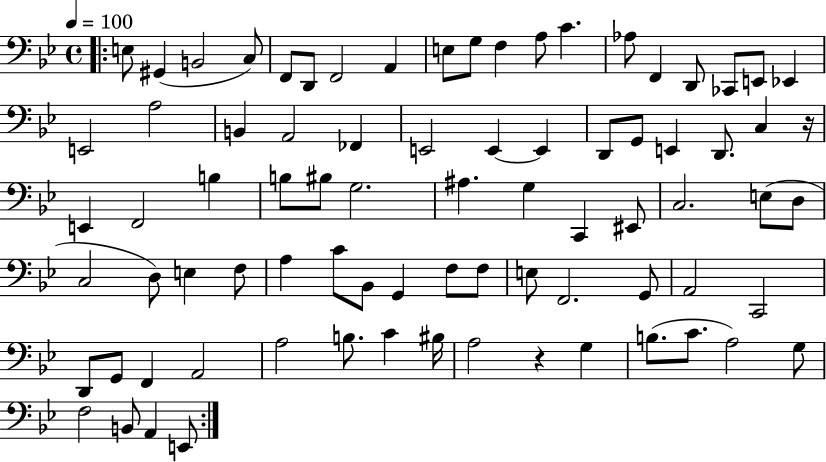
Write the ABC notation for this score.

X:1
T:
M:C
L:1/8
Q:1/4=100
K:Bb clef=bass
|: =E, (^G,,2 =B,,4 C,) | F,, D,, F,,4 A,,2 | =E, G, F,2 A, C3 | _A, F,,2 D,, _C,, =E,, _E,,2 |
=E,,4 A,4 | =B,,2 A,,4 _F,,2 | =E,,4 =E,,2- =E,,2 | D,, G,, =E,,2 D,,3/2 C,2 z/2 |
=E,,2 F,,4 =B,2 | =B, ^B, G,6 | ^A,3 G,2 C,,2 ^E,, | C,6 (=E, D, |
C,4 D,) =E,2 F, | A,2 C B,, G,,2 F, F, | =E, F,,6 G,, | A,,4 C,,4 |
D,, G,, F,,2 A,,4 | A,4 =B,3/2 C2 ^B,/2 | A,4 z2 G,2 | (=B,3/2 C3/2 A,4) G, |
F,4 =B,, A,,2 =E,, :|